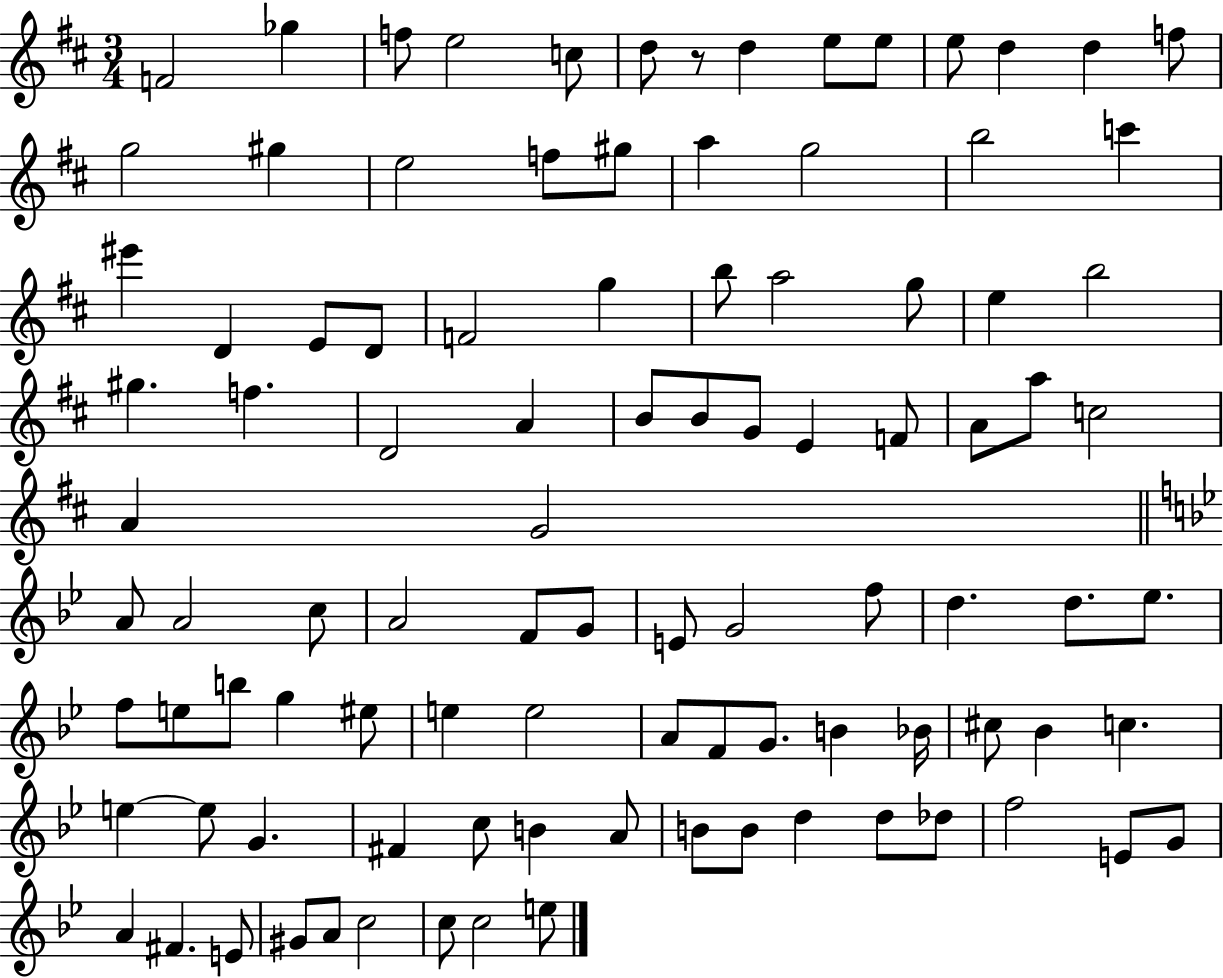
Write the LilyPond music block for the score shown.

{
  \clef treble
  \numericTimeSignature
  \time 3/4
  \key d \major
  f'2 ges''4 | f''8 e''2 c''8 | d''8 r8 d''4 e''8 e''8 | e''8 d''4 d''4 f''8 | \break g''2 gis''4 | e''2 f''8 gis''8 | a''4 g''2 | b''2 c'''4 | \break eis'''4 d'4 e'8 d'8 | f'2 g''4 | b''8 a''2 g''8 | e''4 b''2 | \break gis''4. f''4. | d'2 a'4 | b'8 b'8 g'8 e'4 f'8 | a'8 a''8 c''2 | \break a'4 g'2 | \bar "||" \break \key g \minor a'8 a'2 c''8 | a'2 f'8 g'8 | e'8 g'2 f''8 | d''4. d''8. ees''8. | \break f''8 e''8 b''8 g''4 eis''8 | e''4 e''2 | a'8 f'8 g'8. b'4 bes'16 | cis''8 bes'4 c''4. | \break e''4~ e''8 g'4. | fis'4 c''8 b'4 a'8 | b'8 b'8 d''4 d''8 des''8 | f''2 e'8 g'8 | \break a'4 fis'4. e'8 | gis'8 a'8 c''2 | c''8 c''2 e''8 | \bar "|."
}